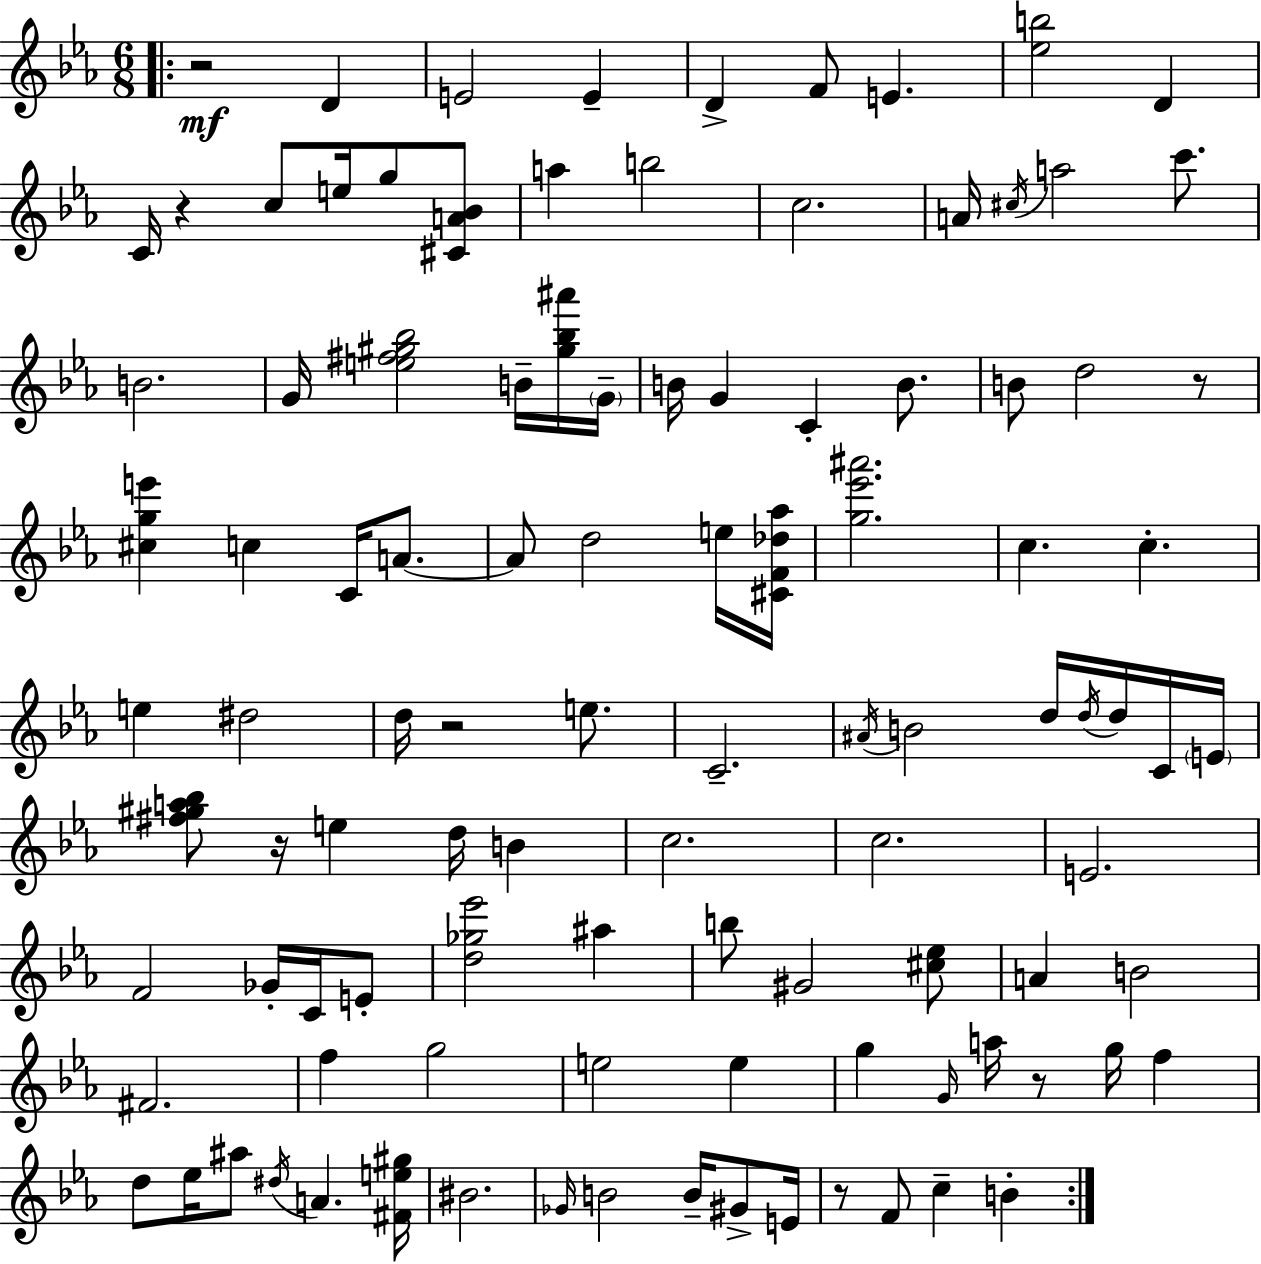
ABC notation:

X:1
T:
M:6/8
L:1/8
K:Eb
|: !mf!z4 D2 | =E4 !tenuto!=E2 | !accent!D2 F =E3 | [e=b]4 D2 |
C/2 z2 c =e/2 g [^C=AB] | =a2 =b4 | c6 | =A/2 {/^c/2} =a4 =c'3/2 |
=B6 | G/2 [=e^f^gb]4 !tenuto!=B/2 [^g_b^a']/2 !tenuto!=G/2 | =B/2 G2 .C2 =B3/2 | =B d4 z |
[^cg=e']2 =c2 =C/2 =A3/2- | =A d4 =e/2 [^CF_d_a]/2 | [ge'^a']6 | c3 .c3 |
=e2 ^d4 | d/2 z4 =e3/2 | !tenuto!C6 | {/^A/2} =B4 d/2 {/d/2} d/2 C/2 =E/2 |
[^f^g=ab] z/2 =e2 d/2 =B2 | c6 | c6 | =E6 |
F4 ._G/2 C/2 .=E | [d_ge']4 ^a2 | =b ^G4 [^ce] | =A2 =B4 |
^F6 | f2 g4 | =e4 =e2 | g2 {G/2} =a/2 z g/2 f2 |
d e/2 ^a {/^d/2} =A3 [^F=e^g]/2 | ^B6 | {_G/2} =B4 !tenuto!=B/2 !accent!^G =E/2 | z F !tenuto!c2 .=B2 :|